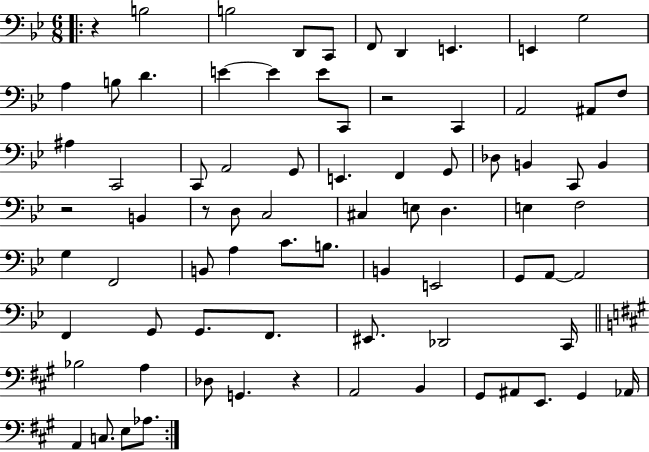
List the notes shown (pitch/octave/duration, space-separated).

R/q B3/h B3/h D2/e C2/e F2/e D2/q E2/q. E2/q G3/h A3/q B3/e D4/q. E4/q E4/q E4/e C2/e R/h C2/q A2/h A#2/e F3/e A#3/q C2/h C2/e A2/h G2/e E2/q. F2/q G2/e Db3/e B2/q C2/e B2/q R/h B2/q R/e D3/e C3/h C#3/q E3/e D3/q. E3/q F3/h G3/q F2/h B2/e A3/q C4/e. B3/e. B2/q E2/h G2/e A2/e A2/h F2/q G2/e G2/e. F2/e. E#2/e. Db2/h C2/s Bb3/h A3/q Db3/e G2/q. R/q A2/h B2/q G#2/e A#2/e E2/e. G#2/q Ab2/s A2/q C3/e. E3/e Ab3/e.